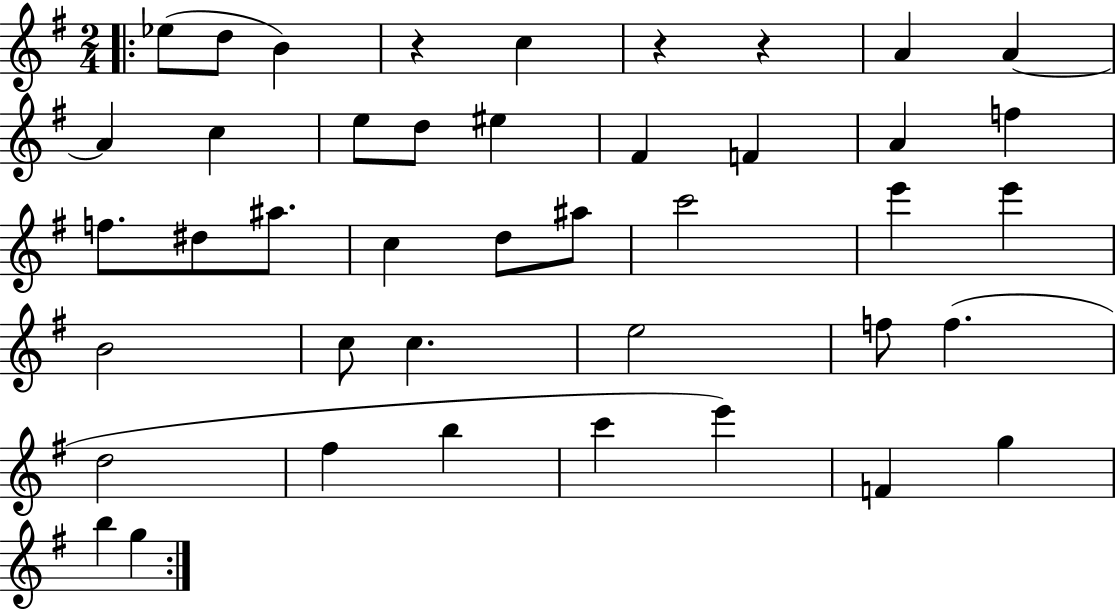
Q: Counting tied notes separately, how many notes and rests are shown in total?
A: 42